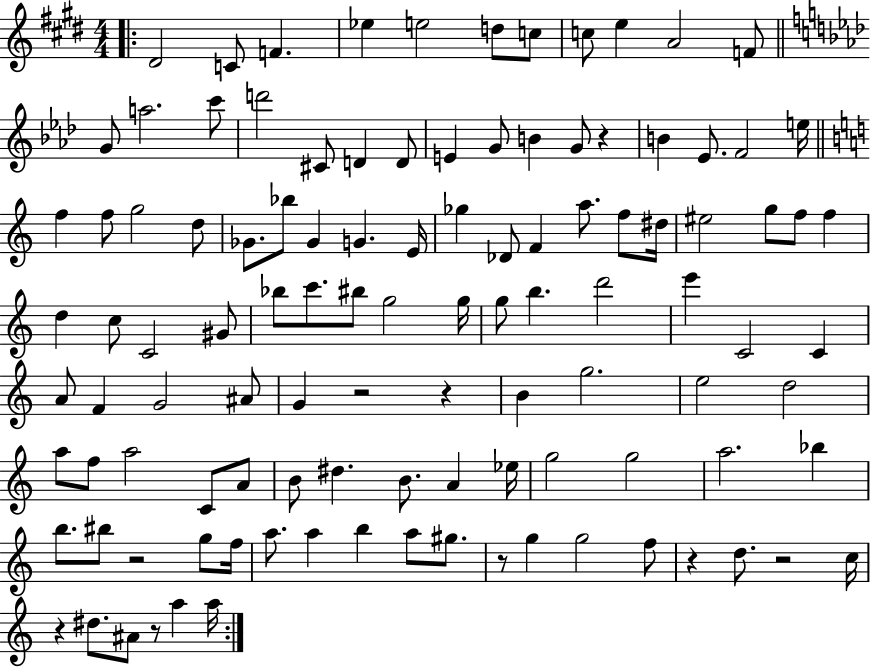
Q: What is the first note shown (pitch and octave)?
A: D#4